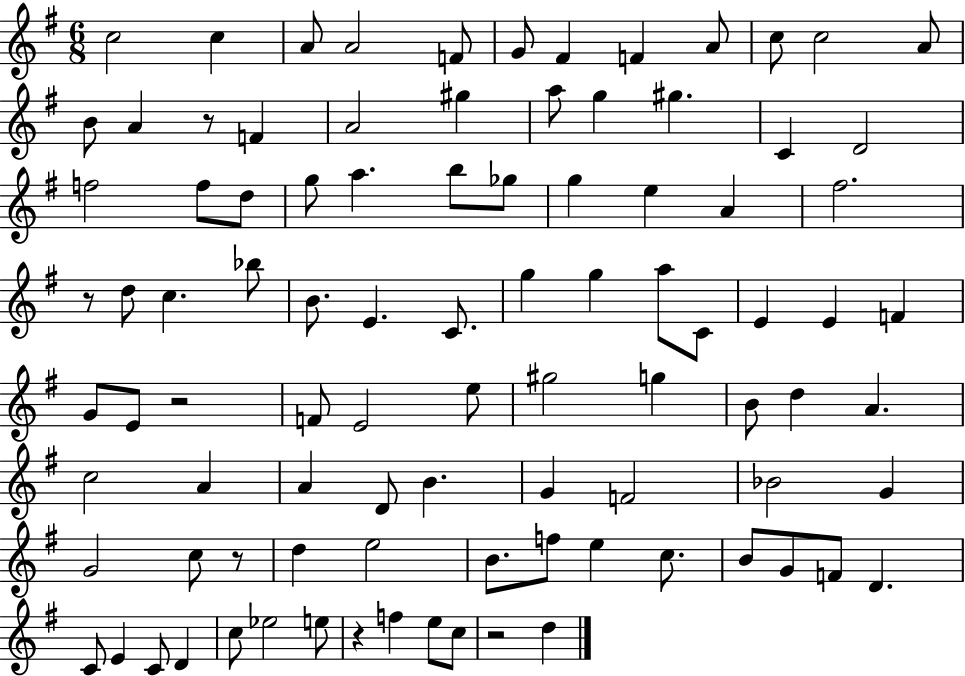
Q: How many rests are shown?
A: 6